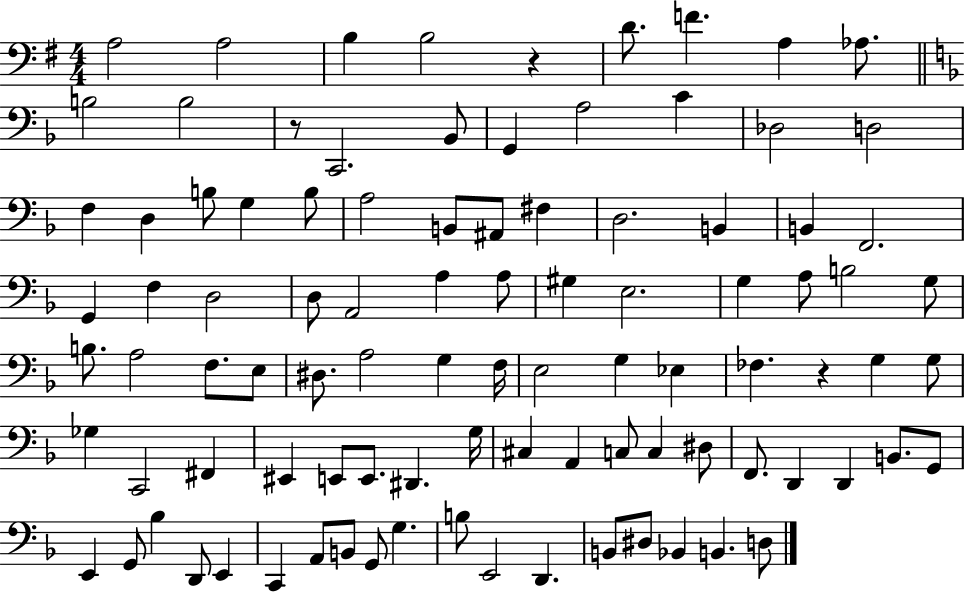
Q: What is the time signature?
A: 4/4